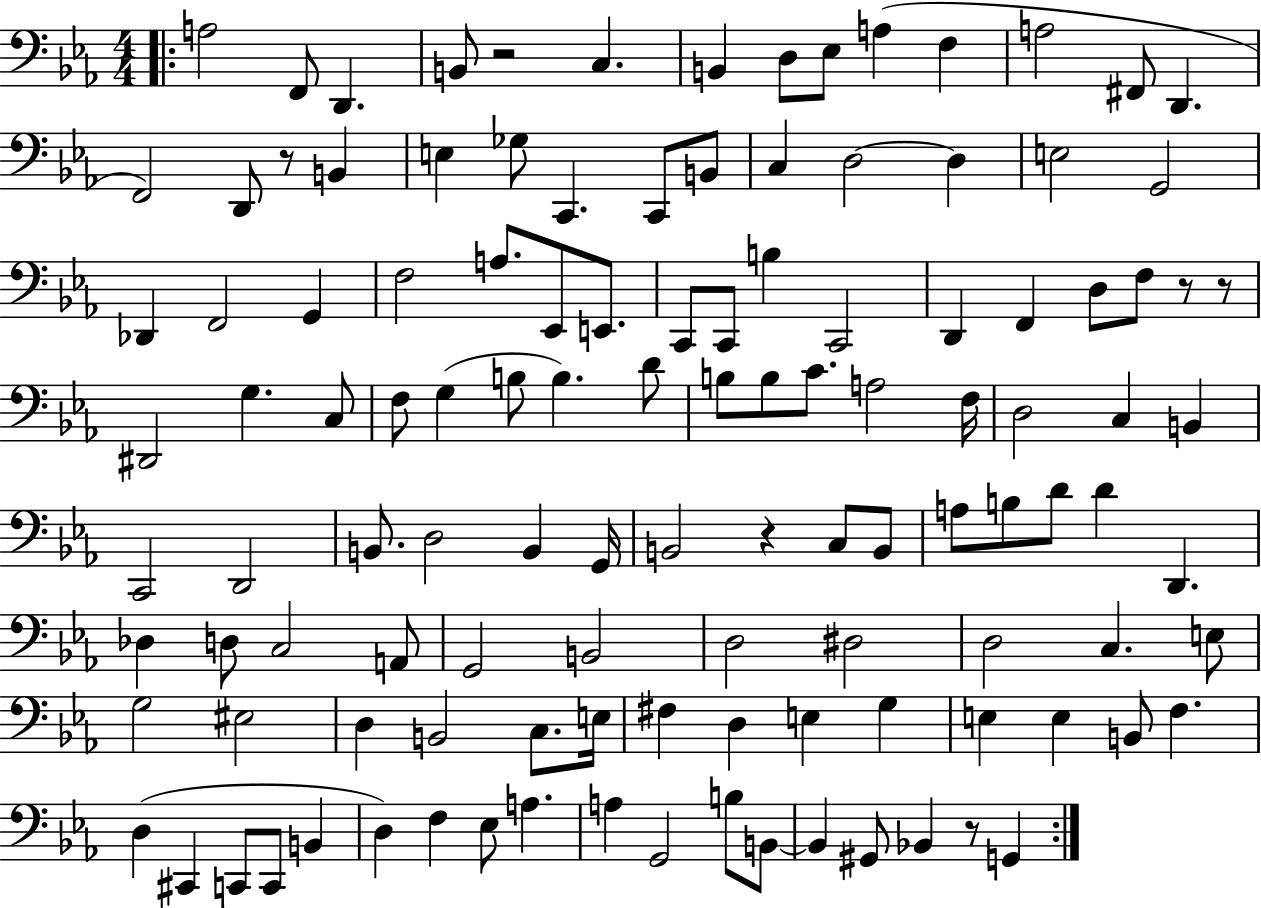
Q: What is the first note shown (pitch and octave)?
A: A3